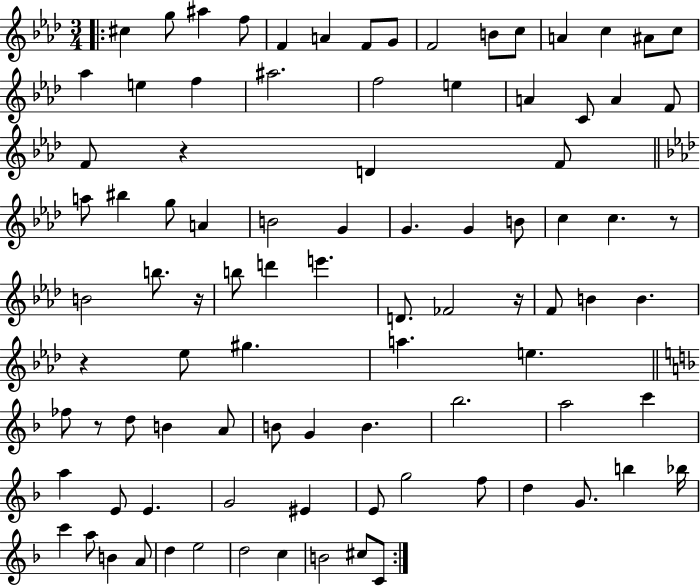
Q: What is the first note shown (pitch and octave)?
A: C#5